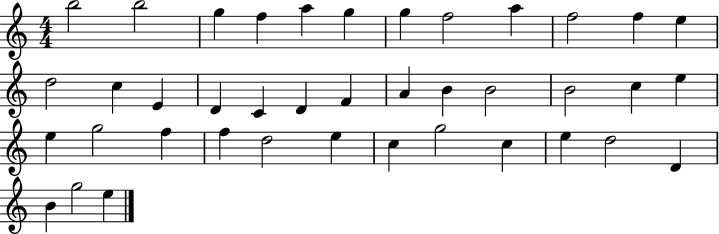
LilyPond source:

{
  \clef treble
  \numericTimeSignature
  \time 4/4
  \key c \major
  b''2 b''2 | g''4 f''4 a''4 g''4 | g''4 f''2 a''4 | f''2 f''4 e''4 | \break d''2 c''4 e'4 | d'4 c'4 d'4 f'4 | a'4 b'4 b'2 | b'2 c''4 e''4 | \break e''4 g''2 f''4 | f''4 d''2 e''4 | c''4 g''2 c''4 | e''4 d''2 d'4 | \break b'4 g''2 e''4 | \bar "|."
}